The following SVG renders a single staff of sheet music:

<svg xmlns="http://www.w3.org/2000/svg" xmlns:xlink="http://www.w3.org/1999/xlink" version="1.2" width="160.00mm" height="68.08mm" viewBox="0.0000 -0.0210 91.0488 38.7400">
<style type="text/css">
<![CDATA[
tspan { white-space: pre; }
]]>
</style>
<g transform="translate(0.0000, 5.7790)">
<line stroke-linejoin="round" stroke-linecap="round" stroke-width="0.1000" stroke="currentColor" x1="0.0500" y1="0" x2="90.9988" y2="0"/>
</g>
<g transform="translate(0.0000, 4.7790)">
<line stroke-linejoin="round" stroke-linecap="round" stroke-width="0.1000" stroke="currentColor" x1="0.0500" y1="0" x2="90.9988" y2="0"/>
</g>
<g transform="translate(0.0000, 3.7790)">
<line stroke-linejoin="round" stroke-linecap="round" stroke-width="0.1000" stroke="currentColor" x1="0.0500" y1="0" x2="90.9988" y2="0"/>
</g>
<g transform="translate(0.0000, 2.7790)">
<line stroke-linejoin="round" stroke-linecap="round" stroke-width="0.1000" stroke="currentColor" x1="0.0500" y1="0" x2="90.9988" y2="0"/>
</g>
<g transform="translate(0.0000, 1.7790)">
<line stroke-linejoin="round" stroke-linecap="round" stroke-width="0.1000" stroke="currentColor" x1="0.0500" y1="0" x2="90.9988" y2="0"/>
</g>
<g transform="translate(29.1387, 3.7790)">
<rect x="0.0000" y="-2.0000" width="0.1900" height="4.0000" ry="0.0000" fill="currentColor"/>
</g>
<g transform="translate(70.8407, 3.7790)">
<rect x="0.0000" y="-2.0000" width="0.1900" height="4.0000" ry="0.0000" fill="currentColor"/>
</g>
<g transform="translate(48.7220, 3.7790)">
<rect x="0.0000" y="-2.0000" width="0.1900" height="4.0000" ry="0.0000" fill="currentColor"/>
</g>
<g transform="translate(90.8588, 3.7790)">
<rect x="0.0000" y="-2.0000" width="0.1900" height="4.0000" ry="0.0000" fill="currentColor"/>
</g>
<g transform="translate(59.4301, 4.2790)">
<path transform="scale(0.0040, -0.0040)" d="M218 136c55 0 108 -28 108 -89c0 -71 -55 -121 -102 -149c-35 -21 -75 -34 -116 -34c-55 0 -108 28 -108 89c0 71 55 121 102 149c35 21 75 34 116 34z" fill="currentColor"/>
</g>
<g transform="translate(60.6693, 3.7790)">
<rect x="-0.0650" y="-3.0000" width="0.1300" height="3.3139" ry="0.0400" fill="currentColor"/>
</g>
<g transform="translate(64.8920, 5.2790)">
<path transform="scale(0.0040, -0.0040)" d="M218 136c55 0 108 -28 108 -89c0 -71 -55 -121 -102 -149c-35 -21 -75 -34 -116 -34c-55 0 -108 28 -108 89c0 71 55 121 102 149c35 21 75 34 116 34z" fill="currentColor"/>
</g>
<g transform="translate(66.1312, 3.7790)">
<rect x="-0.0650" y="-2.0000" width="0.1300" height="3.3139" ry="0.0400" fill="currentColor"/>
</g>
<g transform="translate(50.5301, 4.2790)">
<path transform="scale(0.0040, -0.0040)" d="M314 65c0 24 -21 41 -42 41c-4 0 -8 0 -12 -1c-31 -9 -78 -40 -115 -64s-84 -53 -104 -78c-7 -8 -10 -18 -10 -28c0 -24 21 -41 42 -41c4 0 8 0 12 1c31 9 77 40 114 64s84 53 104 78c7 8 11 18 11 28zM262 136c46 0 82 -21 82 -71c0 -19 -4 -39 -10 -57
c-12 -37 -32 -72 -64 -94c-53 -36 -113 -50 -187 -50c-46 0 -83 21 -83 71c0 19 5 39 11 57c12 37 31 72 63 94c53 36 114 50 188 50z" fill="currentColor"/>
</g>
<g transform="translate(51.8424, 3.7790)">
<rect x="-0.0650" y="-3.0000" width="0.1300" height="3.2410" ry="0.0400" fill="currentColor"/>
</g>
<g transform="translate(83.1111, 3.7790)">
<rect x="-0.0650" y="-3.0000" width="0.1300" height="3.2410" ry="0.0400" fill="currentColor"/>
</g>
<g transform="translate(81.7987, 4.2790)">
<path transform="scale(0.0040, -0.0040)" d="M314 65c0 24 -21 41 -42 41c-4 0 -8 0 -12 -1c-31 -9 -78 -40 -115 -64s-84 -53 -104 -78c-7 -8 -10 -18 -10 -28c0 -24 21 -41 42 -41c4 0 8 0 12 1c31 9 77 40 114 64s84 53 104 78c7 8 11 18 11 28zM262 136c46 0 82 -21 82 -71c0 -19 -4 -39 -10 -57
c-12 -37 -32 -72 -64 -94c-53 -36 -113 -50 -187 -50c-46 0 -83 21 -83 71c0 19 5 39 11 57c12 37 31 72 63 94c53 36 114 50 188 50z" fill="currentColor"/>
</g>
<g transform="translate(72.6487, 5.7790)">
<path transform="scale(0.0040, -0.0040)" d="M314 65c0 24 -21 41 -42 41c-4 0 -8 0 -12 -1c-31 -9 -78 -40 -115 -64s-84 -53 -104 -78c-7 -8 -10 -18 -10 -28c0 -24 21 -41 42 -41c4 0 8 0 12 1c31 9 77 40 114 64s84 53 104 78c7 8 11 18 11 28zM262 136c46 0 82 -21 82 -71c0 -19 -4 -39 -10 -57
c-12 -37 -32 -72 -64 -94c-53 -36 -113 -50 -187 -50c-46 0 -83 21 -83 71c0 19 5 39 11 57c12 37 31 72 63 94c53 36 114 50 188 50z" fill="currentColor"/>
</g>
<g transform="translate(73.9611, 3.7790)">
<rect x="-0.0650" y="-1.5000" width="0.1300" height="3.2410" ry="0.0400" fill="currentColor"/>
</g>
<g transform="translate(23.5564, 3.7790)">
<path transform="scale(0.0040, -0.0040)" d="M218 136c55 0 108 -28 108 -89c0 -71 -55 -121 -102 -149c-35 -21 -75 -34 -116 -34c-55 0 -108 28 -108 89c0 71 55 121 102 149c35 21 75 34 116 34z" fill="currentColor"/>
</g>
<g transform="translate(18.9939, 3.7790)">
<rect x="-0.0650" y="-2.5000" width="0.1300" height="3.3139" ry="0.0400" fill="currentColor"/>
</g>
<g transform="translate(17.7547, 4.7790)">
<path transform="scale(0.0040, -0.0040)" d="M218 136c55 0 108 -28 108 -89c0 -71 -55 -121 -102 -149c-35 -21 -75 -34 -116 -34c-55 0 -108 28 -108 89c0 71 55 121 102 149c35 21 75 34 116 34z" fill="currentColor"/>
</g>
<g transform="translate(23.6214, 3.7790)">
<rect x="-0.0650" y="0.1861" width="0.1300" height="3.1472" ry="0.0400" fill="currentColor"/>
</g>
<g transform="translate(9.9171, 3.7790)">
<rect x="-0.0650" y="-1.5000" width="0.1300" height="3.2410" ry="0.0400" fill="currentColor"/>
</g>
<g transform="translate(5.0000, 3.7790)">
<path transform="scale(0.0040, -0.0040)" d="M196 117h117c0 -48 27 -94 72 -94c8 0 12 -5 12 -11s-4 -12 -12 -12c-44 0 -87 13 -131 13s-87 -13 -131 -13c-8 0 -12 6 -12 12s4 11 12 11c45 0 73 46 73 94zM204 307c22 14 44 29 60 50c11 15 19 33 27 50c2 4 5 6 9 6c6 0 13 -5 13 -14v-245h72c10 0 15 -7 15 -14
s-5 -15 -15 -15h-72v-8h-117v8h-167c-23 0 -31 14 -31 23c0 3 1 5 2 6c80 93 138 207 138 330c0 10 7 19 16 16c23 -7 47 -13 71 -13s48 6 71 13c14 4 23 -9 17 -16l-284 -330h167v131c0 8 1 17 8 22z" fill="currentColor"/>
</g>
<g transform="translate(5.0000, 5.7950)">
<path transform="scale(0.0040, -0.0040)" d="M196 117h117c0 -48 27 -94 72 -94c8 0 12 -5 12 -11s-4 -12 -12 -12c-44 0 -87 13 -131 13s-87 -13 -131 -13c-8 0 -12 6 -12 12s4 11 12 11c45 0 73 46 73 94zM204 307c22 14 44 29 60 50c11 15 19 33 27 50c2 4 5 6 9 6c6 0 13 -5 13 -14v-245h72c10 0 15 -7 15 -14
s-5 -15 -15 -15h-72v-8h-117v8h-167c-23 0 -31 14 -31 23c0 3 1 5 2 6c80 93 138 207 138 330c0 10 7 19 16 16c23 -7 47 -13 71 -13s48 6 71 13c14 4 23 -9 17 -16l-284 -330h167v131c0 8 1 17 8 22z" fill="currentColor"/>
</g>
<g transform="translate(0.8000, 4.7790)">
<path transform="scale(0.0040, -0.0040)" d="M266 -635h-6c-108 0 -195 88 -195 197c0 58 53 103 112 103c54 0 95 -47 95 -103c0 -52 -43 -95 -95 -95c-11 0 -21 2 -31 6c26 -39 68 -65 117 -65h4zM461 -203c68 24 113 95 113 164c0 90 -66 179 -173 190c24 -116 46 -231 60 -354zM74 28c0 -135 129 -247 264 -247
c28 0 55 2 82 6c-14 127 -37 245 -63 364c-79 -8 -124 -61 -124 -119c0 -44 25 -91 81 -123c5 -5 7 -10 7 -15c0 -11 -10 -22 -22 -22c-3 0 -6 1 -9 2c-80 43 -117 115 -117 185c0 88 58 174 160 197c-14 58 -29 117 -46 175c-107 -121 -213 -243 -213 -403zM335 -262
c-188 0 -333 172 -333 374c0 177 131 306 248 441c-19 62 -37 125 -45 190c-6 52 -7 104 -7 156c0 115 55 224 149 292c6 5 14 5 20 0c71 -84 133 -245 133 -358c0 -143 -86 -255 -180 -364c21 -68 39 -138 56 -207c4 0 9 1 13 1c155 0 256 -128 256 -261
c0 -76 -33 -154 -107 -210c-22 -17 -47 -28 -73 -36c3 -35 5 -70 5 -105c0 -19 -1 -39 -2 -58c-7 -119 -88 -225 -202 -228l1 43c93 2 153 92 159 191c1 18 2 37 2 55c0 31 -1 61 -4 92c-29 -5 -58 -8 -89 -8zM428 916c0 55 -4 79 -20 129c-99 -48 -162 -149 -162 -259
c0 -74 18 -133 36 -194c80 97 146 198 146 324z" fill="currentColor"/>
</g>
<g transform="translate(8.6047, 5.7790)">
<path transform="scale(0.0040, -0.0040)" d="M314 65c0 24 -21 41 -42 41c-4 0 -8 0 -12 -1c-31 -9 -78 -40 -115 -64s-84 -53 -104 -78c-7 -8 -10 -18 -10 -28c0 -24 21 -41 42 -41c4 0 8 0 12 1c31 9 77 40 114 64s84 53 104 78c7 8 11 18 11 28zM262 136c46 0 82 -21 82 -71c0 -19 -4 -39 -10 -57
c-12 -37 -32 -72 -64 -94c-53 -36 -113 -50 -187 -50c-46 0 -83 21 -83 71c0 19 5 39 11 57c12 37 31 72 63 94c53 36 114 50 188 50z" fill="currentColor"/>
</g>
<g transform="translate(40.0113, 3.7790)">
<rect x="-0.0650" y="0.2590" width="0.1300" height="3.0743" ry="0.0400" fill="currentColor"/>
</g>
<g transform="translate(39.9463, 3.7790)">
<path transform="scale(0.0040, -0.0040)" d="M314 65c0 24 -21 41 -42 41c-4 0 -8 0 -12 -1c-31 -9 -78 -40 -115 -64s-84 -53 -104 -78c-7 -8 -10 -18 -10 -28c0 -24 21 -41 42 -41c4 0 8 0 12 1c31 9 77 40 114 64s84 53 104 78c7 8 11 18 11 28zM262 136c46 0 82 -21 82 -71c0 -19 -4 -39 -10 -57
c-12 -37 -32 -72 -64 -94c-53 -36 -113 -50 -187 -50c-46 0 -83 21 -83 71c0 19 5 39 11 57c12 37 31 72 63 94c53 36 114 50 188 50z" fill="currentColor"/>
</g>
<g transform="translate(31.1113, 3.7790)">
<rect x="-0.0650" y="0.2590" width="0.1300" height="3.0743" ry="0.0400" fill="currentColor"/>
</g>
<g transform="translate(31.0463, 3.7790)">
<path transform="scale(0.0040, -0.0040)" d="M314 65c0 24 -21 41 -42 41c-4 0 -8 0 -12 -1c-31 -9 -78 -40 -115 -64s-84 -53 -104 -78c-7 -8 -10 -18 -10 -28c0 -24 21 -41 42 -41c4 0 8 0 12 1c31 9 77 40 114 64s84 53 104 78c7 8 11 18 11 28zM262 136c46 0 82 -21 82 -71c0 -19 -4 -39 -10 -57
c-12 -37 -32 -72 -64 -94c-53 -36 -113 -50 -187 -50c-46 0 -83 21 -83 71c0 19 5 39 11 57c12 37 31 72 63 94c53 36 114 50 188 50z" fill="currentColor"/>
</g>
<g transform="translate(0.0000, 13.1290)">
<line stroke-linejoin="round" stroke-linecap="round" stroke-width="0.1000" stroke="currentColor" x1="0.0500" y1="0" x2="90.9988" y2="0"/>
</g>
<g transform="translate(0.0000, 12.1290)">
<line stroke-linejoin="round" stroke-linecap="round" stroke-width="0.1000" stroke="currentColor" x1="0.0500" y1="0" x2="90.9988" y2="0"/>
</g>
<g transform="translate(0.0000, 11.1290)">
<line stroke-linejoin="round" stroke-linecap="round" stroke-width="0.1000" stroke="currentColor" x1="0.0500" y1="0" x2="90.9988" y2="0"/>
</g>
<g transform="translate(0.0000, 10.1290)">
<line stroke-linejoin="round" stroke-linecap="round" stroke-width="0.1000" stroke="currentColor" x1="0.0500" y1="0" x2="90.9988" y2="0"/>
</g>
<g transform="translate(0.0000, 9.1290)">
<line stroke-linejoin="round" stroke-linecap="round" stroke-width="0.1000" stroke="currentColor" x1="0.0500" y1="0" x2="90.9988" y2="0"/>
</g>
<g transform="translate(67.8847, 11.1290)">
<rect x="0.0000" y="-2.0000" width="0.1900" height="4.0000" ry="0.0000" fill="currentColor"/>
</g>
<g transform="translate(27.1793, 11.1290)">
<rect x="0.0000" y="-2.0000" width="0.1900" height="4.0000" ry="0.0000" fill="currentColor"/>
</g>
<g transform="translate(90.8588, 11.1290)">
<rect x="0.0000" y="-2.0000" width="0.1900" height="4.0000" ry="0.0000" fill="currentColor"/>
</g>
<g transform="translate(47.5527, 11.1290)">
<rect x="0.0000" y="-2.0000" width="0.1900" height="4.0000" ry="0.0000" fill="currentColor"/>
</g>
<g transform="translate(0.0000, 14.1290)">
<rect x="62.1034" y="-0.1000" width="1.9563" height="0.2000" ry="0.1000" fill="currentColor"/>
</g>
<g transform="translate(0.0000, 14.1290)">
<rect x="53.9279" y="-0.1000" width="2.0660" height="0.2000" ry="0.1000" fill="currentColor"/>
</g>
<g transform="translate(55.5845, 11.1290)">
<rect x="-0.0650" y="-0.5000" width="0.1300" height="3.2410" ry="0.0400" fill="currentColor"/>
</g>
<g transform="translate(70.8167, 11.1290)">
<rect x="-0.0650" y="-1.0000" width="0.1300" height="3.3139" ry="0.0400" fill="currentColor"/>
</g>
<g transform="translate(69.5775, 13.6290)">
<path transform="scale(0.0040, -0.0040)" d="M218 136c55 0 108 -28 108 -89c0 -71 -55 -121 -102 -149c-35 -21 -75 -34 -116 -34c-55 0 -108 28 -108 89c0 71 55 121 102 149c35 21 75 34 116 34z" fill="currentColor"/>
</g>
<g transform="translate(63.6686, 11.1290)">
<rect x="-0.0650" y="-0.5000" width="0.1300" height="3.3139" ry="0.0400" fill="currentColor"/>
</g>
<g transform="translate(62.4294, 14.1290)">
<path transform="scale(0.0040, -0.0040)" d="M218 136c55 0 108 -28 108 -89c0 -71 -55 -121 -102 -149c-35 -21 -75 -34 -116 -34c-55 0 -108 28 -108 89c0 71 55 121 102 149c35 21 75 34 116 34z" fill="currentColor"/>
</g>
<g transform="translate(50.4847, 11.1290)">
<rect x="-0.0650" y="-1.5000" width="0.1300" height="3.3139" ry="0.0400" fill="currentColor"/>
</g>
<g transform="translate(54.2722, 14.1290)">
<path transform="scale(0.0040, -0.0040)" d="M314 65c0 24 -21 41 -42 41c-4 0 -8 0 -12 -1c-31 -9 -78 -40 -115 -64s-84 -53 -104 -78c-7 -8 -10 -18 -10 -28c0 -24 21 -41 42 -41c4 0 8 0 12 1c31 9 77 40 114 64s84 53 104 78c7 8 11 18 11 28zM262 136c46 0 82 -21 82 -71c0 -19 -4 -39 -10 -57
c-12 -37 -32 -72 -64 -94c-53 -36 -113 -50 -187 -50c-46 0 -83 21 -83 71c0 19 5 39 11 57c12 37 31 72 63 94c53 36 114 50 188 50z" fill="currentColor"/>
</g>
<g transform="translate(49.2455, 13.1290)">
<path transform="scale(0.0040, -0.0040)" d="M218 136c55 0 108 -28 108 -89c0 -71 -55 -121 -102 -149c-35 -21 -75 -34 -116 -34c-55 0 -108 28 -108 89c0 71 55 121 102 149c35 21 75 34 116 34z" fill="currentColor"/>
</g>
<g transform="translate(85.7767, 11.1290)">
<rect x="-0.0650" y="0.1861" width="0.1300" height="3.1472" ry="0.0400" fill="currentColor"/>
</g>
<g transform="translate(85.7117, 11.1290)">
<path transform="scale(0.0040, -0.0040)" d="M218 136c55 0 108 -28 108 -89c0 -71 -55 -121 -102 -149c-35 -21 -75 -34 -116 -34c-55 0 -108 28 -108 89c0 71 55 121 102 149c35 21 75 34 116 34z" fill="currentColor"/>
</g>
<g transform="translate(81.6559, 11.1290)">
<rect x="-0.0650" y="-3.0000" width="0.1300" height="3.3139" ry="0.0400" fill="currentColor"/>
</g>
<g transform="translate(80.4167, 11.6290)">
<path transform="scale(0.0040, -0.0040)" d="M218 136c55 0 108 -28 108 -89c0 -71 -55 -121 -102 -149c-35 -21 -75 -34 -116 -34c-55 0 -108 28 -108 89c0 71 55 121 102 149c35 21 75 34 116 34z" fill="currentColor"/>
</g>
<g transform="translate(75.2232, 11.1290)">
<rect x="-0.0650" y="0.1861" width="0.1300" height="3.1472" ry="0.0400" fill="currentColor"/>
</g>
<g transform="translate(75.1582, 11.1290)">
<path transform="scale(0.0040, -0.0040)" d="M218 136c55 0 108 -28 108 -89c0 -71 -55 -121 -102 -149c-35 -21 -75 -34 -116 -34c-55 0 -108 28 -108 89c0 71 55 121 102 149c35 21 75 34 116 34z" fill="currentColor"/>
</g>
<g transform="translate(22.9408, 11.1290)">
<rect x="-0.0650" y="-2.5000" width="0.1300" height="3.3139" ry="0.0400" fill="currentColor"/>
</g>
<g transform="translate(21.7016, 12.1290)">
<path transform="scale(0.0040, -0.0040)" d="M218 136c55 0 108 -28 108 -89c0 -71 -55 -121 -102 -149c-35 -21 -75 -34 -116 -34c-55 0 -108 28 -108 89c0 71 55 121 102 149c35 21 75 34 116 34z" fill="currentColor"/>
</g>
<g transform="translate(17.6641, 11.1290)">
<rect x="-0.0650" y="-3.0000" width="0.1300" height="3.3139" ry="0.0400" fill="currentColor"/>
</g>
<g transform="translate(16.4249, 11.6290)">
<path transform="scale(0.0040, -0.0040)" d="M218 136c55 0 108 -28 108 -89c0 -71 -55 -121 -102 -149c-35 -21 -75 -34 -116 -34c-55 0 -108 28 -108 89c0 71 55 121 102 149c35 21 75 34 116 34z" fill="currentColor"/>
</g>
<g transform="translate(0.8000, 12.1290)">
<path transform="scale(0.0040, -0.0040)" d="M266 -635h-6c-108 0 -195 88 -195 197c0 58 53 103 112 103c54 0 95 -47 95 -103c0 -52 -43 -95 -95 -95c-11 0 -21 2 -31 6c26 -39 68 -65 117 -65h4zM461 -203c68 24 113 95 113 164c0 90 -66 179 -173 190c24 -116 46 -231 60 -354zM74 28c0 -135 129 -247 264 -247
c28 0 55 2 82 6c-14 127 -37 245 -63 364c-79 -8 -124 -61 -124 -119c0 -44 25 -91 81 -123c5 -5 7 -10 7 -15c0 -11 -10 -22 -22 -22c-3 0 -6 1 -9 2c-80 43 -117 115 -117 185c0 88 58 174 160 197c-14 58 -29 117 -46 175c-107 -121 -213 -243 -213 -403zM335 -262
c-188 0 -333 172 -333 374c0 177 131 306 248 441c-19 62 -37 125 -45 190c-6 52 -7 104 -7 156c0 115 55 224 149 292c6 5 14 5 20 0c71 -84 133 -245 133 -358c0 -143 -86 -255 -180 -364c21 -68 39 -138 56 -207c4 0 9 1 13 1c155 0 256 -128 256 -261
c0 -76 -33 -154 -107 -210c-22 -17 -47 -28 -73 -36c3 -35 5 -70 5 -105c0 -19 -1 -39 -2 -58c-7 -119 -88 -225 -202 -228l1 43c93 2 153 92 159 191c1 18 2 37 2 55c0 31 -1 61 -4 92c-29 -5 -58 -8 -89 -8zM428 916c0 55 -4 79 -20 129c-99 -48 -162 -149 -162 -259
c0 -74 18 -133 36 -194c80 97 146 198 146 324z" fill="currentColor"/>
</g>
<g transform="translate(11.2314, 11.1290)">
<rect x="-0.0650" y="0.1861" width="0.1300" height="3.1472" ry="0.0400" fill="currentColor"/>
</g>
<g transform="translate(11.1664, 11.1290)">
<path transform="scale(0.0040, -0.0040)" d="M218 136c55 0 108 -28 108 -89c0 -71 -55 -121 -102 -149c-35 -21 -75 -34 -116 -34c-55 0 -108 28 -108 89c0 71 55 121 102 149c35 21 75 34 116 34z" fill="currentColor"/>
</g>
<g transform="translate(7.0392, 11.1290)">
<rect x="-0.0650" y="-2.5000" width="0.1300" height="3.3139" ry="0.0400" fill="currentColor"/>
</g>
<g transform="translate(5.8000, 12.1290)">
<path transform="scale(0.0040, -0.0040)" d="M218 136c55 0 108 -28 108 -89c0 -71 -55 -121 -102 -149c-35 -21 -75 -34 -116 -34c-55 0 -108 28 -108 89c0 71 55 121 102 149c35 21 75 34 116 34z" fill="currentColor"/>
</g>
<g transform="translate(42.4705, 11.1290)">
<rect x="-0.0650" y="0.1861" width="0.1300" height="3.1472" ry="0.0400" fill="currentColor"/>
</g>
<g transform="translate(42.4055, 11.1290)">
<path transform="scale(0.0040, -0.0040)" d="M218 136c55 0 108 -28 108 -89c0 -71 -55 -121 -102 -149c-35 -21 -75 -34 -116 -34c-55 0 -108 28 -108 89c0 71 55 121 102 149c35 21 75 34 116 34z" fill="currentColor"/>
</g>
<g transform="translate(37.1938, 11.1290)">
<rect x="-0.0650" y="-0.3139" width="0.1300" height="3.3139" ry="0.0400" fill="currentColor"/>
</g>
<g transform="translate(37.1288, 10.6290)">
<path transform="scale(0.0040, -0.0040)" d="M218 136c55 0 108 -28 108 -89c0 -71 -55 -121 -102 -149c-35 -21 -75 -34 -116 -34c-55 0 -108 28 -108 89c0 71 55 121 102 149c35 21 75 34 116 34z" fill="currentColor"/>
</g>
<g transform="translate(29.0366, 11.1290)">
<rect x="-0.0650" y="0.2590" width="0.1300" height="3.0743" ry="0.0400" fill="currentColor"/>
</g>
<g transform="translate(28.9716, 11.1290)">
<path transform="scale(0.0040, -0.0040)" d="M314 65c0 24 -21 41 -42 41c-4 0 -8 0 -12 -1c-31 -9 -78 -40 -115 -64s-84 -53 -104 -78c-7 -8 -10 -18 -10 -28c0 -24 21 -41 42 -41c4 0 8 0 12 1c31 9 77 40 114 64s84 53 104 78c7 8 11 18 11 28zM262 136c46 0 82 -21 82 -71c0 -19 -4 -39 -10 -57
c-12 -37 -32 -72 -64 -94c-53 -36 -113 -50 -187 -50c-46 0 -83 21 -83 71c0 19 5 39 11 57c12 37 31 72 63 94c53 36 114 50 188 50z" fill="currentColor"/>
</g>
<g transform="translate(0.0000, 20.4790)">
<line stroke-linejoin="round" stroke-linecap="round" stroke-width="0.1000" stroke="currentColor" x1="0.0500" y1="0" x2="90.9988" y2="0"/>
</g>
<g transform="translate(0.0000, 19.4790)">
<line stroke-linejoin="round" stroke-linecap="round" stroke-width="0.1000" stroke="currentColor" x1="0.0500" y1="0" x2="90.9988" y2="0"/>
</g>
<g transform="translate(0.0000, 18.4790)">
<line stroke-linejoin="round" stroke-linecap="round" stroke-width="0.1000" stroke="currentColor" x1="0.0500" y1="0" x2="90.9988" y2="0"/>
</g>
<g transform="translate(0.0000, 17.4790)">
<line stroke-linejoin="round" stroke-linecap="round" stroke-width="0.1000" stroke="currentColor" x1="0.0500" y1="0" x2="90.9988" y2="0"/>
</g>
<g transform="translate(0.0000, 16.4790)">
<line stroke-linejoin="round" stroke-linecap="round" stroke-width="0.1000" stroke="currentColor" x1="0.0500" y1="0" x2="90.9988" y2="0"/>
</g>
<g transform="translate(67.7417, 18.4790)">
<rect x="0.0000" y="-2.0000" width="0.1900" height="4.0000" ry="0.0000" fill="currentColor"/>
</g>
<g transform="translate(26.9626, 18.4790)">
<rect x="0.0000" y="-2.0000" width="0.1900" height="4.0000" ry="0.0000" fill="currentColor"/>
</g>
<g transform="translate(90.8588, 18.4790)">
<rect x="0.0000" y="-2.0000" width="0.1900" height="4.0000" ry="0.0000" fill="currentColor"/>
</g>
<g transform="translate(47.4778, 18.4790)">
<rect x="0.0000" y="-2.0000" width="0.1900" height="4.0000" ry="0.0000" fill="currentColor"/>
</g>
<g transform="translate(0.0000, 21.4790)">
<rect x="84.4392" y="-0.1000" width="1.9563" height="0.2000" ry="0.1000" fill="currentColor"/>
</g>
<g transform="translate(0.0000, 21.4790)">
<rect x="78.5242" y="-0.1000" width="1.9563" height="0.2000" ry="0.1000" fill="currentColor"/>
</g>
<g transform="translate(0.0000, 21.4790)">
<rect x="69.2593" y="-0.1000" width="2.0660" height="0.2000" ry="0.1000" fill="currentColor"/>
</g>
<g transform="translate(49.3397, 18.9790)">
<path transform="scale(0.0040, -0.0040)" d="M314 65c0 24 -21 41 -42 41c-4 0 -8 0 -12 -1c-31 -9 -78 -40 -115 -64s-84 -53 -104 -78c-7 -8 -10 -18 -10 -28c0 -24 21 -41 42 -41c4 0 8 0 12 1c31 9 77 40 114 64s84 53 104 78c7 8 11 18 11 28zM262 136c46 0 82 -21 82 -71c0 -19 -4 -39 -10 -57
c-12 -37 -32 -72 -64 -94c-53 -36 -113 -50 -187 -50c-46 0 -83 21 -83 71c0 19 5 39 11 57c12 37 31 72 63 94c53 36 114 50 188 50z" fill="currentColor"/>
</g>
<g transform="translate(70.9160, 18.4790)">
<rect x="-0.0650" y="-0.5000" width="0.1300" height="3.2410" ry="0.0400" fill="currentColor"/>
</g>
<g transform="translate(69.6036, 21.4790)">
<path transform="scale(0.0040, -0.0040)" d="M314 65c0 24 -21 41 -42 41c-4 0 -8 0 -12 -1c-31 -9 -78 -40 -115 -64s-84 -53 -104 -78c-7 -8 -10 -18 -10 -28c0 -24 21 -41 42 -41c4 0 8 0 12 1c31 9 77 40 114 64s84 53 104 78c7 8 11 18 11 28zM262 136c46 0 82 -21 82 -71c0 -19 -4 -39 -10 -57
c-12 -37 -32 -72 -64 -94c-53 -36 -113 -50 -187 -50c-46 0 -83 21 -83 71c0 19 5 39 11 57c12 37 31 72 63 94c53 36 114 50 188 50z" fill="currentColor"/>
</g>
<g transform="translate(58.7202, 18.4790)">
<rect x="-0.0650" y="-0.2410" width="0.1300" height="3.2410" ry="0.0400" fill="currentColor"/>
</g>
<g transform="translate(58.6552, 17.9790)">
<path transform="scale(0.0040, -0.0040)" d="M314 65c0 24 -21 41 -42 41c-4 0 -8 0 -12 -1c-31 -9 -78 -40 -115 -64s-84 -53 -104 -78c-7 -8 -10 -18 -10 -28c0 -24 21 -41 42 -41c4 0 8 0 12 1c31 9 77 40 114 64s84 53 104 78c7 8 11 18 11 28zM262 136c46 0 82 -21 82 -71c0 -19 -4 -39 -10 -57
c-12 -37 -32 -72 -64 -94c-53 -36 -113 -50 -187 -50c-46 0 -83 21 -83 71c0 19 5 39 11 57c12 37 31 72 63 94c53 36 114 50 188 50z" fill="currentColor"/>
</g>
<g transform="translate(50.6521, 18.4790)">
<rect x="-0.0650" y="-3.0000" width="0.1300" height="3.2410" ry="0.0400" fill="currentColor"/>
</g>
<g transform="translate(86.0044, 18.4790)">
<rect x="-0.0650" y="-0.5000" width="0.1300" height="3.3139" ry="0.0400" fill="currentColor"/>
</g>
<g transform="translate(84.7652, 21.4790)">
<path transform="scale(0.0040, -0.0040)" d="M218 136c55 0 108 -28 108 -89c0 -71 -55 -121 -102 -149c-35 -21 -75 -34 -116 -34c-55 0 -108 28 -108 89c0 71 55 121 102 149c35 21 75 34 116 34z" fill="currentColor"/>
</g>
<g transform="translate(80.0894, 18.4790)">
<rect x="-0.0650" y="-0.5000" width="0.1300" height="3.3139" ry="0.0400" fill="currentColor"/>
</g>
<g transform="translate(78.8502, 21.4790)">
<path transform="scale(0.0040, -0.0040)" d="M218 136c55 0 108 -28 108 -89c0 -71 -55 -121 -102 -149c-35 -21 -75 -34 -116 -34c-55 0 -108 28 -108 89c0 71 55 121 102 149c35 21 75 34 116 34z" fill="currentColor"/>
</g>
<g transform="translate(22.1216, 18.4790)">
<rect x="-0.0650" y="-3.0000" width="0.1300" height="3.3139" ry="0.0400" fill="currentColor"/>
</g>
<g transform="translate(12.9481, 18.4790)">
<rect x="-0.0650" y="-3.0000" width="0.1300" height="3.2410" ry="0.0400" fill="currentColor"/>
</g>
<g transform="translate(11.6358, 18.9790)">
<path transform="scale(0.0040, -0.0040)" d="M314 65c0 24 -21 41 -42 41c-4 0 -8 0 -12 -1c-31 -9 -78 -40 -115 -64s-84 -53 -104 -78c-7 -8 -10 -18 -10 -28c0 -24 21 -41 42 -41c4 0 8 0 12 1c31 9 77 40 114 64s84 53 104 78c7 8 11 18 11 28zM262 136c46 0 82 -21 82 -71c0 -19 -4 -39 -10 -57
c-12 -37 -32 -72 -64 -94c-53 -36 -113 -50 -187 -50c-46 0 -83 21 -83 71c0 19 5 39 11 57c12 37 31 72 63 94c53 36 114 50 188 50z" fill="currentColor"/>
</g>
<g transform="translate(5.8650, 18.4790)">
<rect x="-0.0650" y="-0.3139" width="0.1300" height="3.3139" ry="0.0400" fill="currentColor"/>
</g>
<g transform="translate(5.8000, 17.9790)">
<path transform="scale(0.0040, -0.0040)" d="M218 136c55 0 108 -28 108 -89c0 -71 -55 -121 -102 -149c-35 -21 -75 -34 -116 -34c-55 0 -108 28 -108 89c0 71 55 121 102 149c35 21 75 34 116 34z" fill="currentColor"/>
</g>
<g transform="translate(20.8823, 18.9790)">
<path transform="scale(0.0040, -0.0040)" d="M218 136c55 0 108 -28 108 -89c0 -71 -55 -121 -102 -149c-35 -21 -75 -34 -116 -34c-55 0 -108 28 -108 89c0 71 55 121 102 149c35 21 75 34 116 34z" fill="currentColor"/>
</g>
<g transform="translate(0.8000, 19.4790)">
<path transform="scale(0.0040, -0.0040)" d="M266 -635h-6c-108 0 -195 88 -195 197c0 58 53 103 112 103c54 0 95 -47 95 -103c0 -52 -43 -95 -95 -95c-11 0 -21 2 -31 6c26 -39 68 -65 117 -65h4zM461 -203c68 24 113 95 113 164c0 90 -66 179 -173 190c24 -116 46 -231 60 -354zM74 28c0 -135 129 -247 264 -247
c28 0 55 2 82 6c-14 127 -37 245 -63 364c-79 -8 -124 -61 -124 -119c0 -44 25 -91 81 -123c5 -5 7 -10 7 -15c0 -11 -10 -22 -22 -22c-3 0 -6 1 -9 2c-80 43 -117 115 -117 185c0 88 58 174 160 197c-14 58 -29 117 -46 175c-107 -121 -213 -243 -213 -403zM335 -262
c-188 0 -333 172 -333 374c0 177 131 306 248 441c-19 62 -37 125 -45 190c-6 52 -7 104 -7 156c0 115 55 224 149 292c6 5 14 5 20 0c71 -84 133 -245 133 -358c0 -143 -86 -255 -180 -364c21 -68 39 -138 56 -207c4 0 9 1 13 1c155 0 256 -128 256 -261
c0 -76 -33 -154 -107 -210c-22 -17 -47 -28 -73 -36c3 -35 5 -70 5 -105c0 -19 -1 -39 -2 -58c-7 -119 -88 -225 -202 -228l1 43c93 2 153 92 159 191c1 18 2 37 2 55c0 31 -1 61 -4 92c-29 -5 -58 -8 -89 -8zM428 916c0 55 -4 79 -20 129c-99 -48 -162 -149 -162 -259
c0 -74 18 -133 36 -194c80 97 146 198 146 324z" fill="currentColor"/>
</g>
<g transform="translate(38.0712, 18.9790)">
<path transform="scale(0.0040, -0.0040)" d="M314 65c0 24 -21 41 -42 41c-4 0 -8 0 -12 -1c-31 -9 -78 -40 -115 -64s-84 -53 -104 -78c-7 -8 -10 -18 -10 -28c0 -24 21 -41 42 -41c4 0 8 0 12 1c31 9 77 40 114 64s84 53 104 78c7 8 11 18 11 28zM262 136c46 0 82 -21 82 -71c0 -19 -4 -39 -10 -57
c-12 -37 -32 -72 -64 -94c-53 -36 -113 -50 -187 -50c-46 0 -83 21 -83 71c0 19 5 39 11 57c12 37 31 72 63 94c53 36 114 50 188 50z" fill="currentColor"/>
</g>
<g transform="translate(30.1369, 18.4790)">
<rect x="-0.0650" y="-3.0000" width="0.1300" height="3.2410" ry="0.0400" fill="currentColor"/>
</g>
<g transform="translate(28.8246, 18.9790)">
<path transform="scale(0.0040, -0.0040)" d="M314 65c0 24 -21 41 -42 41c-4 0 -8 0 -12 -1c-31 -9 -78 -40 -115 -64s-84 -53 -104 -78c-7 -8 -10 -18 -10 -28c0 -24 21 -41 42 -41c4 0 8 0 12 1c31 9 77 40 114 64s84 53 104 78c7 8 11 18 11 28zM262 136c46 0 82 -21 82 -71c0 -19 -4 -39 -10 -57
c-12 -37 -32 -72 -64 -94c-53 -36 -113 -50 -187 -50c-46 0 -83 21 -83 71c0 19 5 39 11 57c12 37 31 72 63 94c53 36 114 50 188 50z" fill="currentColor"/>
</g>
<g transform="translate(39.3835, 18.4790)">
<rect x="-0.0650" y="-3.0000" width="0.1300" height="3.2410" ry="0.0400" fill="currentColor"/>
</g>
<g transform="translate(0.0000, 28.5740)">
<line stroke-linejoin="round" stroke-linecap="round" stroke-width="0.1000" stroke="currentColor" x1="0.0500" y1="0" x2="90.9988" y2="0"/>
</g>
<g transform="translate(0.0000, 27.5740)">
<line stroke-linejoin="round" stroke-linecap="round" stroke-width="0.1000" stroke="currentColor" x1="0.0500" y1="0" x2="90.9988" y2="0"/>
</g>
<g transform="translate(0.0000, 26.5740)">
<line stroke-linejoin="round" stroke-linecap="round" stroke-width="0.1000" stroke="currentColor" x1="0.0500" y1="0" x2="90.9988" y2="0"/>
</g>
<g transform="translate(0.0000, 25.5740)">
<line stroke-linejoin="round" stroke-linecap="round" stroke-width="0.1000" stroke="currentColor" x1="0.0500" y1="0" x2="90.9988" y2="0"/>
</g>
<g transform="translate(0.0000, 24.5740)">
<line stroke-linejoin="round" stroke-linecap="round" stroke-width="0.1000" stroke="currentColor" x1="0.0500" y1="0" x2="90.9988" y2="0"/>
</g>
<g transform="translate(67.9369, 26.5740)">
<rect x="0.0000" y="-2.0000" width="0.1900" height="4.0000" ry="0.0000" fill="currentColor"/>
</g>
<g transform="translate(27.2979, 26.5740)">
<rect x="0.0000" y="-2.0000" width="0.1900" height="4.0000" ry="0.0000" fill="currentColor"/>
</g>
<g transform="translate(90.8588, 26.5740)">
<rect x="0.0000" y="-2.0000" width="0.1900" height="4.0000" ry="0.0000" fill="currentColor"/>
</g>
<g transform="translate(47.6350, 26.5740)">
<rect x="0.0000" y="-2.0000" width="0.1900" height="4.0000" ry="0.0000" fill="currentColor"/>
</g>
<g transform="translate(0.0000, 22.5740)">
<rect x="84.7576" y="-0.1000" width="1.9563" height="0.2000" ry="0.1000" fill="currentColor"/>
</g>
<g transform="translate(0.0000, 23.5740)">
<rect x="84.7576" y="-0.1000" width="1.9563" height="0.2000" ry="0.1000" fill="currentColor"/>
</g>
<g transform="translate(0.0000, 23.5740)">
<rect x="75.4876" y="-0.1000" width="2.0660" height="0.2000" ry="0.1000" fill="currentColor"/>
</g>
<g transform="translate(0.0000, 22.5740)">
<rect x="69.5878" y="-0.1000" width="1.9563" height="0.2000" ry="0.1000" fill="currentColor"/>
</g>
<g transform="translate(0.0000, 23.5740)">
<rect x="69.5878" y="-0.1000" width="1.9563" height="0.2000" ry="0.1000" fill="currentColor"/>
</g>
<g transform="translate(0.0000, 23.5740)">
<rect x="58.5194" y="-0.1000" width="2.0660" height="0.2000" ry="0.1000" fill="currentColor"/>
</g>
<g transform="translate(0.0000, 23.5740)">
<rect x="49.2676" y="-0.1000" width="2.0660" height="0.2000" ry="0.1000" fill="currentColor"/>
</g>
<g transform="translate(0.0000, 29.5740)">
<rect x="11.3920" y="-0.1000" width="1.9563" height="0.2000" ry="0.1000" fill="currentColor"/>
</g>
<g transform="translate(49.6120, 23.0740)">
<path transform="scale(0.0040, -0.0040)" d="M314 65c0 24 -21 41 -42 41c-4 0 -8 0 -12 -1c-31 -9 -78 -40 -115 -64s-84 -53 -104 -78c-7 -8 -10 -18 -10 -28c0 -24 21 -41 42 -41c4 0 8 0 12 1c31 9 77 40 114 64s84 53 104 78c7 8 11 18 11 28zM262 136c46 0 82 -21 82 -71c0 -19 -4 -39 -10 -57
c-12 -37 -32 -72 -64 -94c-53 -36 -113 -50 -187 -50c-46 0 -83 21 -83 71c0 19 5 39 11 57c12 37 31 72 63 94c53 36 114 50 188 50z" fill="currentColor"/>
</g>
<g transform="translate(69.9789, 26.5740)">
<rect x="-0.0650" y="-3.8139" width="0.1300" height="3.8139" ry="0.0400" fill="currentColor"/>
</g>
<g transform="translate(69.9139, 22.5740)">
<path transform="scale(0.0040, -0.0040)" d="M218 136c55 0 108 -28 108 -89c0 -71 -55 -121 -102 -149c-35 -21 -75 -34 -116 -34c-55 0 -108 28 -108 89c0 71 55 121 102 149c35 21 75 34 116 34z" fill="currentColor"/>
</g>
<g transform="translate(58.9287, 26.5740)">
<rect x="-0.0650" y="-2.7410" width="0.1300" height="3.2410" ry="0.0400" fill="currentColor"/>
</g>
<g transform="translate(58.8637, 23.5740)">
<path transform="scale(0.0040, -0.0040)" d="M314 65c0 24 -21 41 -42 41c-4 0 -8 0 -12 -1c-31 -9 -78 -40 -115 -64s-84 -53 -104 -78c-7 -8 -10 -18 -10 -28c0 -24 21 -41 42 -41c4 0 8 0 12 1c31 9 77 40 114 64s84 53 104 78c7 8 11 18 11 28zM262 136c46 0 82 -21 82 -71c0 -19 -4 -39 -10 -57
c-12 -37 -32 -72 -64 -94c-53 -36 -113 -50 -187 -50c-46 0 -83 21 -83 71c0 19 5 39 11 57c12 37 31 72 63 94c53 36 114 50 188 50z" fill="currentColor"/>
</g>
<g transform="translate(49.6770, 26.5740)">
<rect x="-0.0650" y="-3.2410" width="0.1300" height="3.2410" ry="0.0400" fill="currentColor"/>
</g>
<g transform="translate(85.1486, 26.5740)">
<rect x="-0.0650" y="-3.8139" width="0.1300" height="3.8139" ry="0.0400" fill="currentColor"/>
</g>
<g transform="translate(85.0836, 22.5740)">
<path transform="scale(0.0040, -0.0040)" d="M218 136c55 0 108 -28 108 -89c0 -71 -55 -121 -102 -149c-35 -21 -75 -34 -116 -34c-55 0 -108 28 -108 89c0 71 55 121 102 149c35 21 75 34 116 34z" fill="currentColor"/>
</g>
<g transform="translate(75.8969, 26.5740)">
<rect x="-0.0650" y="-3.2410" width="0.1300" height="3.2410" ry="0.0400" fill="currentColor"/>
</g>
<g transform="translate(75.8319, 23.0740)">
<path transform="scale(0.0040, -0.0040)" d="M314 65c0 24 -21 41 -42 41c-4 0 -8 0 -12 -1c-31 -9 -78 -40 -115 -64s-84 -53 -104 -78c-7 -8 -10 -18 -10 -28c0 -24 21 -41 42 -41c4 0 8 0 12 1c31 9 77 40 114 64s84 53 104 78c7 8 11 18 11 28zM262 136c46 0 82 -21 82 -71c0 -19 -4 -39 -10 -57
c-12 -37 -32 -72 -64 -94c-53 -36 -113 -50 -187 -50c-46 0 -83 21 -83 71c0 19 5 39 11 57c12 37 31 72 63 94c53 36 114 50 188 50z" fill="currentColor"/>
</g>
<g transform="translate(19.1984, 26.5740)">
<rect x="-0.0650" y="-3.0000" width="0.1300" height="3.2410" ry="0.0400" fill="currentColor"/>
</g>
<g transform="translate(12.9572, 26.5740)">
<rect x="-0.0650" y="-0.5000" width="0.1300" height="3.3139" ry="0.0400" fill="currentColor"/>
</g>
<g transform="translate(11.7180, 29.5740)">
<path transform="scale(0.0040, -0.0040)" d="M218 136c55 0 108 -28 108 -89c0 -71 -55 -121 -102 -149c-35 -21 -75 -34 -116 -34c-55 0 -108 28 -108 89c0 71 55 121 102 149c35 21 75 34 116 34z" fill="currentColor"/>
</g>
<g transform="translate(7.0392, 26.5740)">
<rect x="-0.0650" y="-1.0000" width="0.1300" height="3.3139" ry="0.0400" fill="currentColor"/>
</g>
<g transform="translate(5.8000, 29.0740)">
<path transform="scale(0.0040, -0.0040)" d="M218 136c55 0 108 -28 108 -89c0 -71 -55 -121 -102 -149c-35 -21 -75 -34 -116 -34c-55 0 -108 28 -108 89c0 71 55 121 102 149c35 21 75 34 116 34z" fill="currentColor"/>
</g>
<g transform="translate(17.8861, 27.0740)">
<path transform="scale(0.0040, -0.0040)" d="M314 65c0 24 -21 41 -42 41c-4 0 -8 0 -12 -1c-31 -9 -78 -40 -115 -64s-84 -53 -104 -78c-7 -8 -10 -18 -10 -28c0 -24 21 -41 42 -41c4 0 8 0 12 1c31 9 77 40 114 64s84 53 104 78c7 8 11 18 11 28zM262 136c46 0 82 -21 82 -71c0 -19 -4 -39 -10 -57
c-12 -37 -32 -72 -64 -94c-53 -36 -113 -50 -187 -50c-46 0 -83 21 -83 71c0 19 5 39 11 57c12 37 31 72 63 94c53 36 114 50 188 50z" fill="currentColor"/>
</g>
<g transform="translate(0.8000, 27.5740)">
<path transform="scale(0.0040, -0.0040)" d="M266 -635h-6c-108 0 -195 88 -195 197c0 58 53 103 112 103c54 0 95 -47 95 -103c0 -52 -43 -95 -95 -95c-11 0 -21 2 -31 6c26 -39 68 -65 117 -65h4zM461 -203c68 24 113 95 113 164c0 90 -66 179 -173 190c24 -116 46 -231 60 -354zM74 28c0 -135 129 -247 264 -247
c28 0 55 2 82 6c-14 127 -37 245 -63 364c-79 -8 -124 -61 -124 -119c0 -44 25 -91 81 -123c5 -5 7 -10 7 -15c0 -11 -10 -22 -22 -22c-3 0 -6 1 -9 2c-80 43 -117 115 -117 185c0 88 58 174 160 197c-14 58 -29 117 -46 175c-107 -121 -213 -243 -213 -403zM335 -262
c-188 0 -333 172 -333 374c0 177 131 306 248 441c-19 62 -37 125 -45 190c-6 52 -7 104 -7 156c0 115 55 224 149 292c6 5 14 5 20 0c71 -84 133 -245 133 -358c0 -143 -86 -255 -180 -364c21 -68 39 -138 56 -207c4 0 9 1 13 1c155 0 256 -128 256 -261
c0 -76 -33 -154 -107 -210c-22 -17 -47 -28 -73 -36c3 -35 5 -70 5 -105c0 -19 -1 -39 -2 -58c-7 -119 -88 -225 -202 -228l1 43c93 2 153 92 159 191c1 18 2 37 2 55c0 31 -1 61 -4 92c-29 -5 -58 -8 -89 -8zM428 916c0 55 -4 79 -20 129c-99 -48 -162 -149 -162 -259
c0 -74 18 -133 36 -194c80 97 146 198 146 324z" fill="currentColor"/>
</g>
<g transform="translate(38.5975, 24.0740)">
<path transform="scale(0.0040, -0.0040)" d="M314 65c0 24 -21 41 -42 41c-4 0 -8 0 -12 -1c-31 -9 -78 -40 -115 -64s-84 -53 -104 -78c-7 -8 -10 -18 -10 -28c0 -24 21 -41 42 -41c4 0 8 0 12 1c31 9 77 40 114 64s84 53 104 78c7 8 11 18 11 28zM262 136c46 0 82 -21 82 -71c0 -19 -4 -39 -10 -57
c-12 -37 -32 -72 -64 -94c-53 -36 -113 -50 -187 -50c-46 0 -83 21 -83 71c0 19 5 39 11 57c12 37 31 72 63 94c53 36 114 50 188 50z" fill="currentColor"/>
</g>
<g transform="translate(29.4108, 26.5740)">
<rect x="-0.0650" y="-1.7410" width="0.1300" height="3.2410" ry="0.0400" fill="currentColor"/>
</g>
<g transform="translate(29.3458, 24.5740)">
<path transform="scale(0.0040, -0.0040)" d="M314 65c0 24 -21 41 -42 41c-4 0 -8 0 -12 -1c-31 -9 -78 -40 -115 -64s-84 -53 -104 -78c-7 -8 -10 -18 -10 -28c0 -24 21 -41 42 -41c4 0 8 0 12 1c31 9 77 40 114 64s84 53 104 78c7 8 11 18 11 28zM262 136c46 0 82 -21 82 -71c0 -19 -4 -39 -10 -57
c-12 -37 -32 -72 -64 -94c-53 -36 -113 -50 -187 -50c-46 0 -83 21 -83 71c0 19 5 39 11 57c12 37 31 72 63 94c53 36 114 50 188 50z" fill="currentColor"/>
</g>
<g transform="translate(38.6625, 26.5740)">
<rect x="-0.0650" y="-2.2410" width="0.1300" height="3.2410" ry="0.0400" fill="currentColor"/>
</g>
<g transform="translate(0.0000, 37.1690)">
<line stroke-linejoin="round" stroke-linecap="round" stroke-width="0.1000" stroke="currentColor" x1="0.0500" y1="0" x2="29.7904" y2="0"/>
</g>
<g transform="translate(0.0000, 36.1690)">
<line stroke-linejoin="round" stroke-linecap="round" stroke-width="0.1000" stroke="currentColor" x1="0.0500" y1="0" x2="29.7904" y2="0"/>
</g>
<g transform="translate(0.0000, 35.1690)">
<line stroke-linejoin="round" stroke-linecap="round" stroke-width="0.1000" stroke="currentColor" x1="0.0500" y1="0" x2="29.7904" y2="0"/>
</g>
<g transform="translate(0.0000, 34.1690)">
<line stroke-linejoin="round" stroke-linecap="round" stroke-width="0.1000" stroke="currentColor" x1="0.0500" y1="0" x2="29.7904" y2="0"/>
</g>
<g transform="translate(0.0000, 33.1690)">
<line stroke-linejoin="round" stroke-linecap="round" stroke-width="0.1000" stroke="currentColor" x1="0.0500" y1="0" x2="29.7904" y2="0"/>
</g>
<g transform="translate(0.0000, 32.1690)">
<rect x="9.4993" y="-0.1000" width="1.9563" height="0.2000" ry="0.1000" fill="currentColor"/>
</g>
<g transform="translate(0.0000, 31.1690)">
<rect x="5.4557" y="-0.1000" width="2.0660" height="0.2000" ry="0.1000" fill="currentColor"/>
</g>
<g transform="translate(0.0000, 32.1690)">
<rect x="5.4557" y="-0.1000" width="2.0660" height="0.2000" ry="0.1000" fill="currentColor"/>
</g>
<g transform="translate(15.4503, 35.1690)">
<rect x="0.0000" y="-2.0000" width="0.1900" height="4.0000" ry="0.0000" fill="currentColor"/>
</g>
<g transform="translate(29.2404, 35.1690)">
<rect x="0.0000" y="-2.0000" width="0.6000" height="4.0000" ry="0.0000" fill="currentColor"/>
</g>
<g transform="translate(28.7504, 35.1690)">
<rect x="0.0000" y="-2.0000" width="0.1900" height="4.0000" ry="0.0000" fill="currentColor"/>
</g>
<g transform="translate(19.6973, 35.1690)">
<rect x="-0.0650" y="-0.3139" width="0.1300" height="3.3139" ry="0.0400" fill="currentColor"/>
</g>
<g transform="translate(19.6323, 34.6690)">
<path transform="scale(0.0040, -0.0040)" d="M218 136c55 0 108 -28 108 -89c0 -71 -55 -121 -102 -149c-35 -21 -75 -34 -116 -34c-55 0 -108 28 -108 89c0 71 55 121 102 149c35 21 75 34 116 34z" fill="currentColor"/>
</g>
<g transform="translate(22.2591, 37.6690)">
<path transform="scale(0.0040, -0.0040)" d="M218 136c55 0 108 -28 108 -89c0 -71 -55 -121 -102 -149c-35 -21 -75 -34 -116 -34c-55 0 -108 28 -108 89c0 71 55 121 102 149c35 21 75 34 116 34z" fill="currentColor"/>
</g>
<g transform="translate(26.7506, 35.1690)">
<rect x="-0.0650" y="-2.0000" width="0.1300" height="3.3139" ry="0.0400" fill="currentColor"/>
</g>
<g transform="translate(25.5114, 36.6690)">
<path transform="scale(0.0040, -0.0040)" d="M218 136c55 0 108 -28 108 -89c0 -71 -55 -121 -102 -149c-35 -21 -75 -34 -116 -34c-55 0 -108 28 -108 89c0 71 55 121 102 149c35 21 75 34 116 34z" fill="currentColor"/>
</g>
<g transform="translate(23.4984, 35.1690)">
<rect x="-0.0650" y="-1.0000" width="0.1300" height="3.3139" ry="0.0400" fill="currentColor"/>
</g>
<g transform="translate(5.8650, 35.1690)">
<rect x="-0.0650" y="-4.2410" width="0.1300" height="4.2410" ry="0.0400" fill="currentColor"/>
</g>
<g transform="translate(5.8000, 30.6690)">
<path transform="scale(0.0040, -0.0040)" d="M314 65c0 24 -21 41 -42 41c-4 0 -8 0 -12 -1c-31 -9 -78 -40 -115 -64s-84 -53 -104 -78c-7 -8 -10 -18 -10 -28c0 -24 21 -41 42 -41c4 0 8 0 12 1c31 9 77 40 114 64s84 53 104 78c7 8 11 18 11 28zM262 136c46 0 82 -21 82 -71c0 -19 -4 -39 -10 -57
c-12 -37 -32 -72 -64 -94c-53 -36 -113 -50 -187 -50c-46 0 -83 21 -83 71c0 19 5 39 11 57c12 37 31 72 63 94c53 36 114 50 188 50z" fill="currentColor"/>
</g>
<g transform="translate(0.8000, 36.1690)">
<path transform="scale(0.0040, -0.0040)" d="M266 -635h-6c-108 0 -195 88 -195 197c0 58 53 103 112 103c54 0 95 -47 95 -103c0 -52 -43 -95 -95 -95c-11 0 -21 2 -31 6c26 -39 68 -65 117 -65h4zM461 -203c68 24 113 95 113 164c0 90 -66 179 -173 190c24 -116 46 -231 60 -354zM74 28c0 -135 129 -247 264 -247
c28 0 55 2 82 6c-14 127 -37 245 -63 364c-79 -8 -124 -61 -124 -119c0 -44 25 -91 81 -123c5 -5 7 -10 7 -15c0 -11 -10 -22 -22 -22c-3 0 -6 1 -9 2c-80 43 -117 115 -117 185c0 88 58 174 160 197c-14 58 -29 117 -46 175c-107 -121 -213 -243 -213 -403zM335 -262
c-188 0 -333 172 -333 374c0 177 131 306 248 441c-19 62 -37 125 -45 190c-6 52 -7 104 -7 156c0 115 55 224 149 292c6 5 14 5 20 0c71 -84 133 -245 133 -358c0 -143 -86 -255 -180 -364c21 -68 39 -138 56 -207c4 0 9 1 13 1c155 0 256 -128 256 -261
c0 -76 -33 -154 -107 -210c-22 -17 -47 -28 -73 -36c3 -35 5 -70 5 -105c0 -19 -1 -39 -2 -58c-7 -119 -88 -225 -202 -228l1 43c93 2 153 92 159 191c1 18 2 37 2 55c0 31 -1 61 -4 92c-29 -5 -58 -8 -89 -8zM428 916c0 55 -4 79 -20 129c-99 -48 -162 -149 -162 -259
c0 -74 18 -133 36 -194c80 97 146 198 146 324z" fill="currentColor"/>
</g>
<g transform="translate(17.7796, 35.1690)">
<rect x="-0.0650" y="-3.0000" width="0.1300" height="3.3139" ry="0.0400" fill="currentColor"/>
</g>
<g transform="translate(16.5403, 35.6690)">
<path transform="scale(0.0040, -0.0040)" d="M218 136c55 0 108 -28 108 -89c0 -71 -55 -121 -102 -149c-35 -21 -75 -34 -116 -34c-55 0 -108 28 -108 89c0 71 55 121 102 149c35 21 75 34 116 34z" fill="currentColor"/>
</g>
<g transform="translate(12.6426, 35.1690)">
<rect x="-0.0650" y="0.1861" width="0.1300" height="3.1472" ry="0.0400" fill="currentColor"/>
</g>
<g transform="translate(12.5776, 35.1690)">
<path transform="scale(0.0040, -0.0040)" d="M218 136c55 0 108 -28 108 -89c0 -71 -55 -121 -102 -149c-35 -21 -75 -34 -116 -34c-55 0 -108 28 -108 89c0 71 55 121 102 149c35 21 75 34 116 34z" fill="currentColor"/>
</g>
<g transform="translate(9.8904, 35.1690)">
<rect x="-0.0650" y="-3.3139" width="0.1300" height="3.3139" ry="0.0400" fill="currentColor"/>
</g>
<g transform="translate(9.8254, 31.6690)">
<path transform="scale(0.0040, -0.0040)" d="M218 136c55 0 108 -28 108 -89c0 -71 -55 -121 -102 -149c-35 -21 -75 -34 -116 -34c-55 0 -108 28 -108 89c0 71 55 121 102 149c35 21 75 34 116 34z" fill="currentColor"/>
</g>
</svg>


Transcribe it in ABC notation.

X:1
T:
M:4/4
L:1/8
K:C
E4 G2 B2 | B4 B4 | A4 A2 F2 | E4 A4 |
G2 B2 A2 G2 | B4 c2 B2 | E2 C4 C2 | D2 B2 A2 B2 |
c2 A4 A2 | A4 A4 | A4 c4 | C4 C2 C2 |
D2 C2 A4 | f4 g4 | b4 a4 | c'2 b4 c'2 |
d'4 b2 B2 | A2 c2 D2 F2 |]